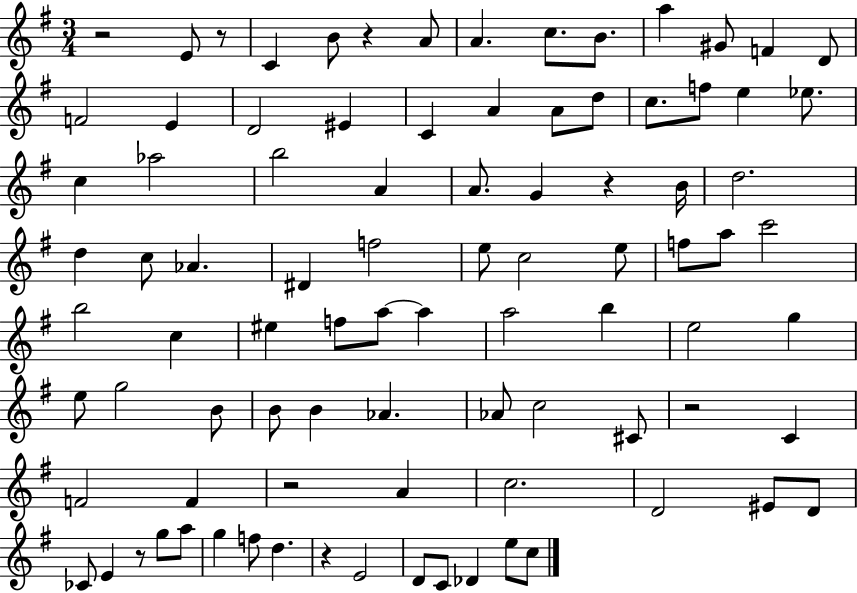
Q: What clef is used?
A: treble